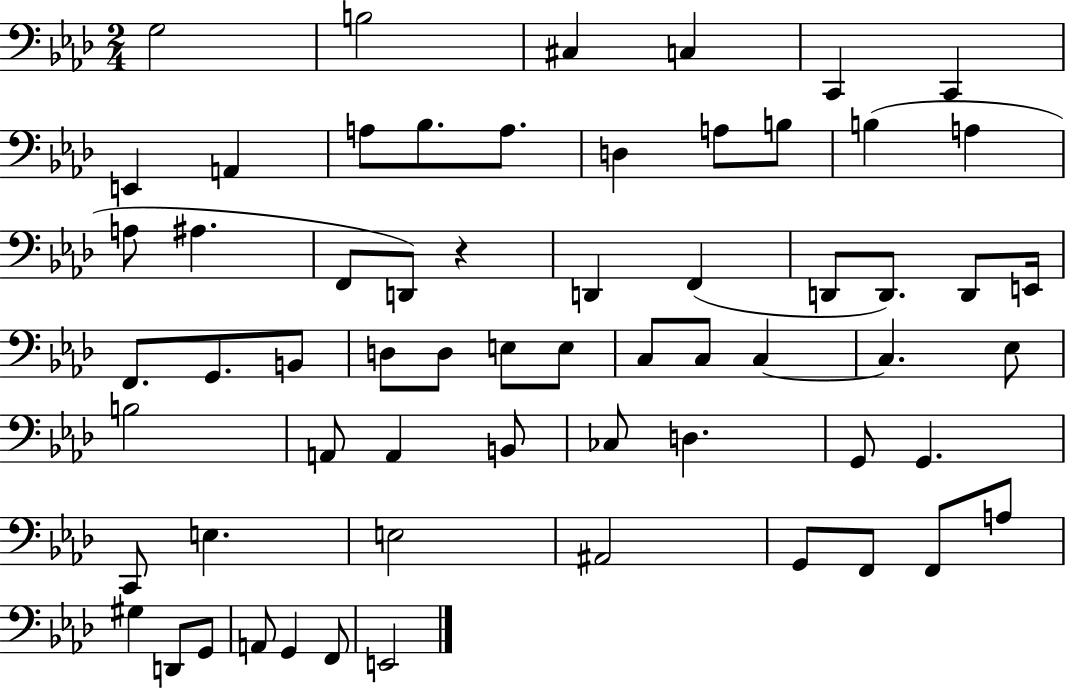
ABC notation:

X:1
T:
M:2/4
L:1/8
K:Ab clef=bass
G,4 | =B,4 | ^C,2 =C,2 | C,,2 C,,2 |
=E,,2 =A,,2 | =A, B,3/2 =A,3/2 | =D,2 =A, =B, | (=B,2 =A,2 |
=A, ^A,3 | F,, =D,,) z2 | =D,,2 (F,,2 | =D,, =D,,3/2) =D,, =E,,/2 |
F,,3/2 G,,3/2 =B,, | =D, =D, =E, =E, | C, C, C,2- | C,3 E, |
=B,4 | =A,, =A,,2 =B,, | _C, =D,3 | G,, G,,3 |
C,, =E,3 | =E,4 | ^A,,4 | G,, F,, F,, =A, |
^G,2 =D,, =G,, | =A,, G,,2 F,, | =E,,4 |]